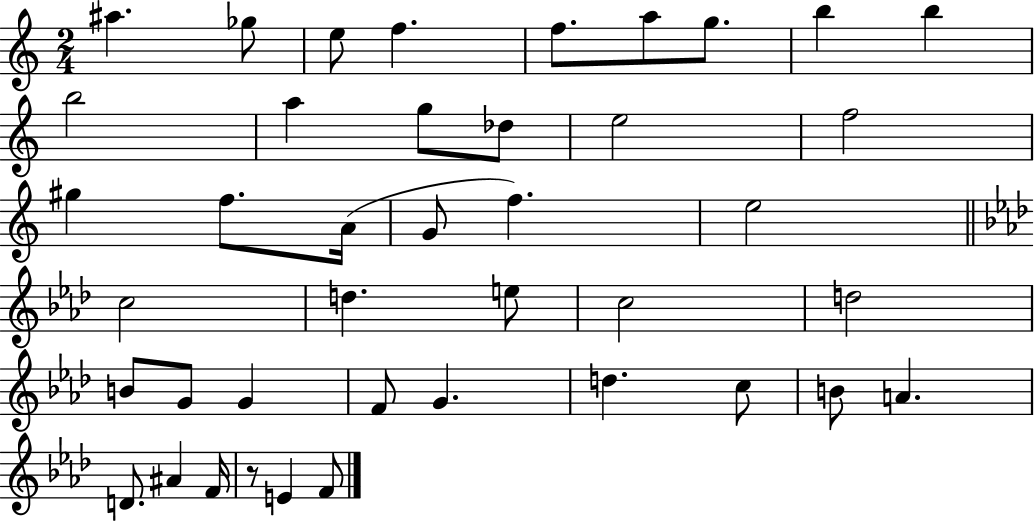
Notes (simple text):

A#5/q. Gb5/e E5/e F5/q. F5/e. A5/e G5/e. B5/q B5/q B5/h A5/q G5/e Db5/e E5/h F5/h G#5/q F5/e. A4/s G4/e F5/q. E5/h C5/h D5/q. E5/e C5/h D5/h B4/e G4/e G4/q F4/e G4/q. D5/q. C5/e B4/e A4/q. D4/e. A#4/q F4/s R/e E4/q F4/e